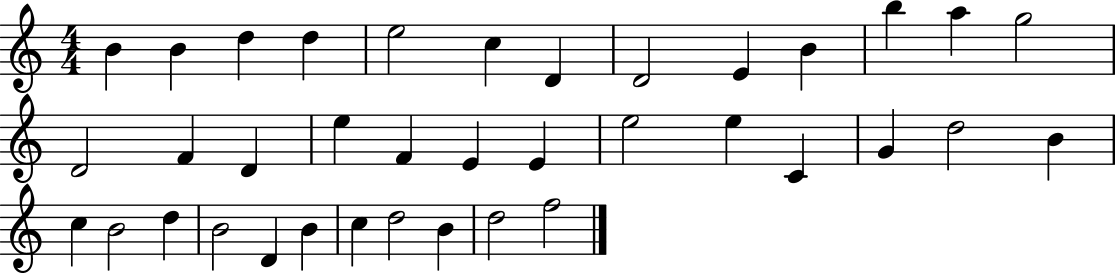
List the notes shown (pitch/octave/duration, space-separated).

B4/q B4/q D5/q D5/q E5/h C5/q D4/q D4/h E4/q B4/q B5/q A5/q G5/h D4/h F4/q D4/q E5/q F4/q E4/q E4/q E5/h E5/q C4/q G4/q D5/h B4/q C5/q B4/h D5/q B4/h D4/q B4/q C5/q D5/h B4/q D5/h F5/h